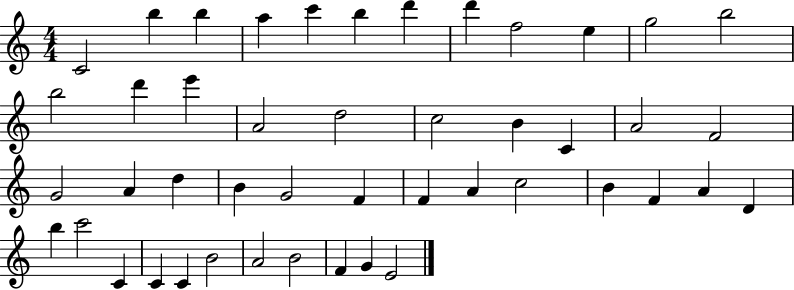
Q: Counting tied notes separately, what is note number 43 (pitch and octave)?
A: B4